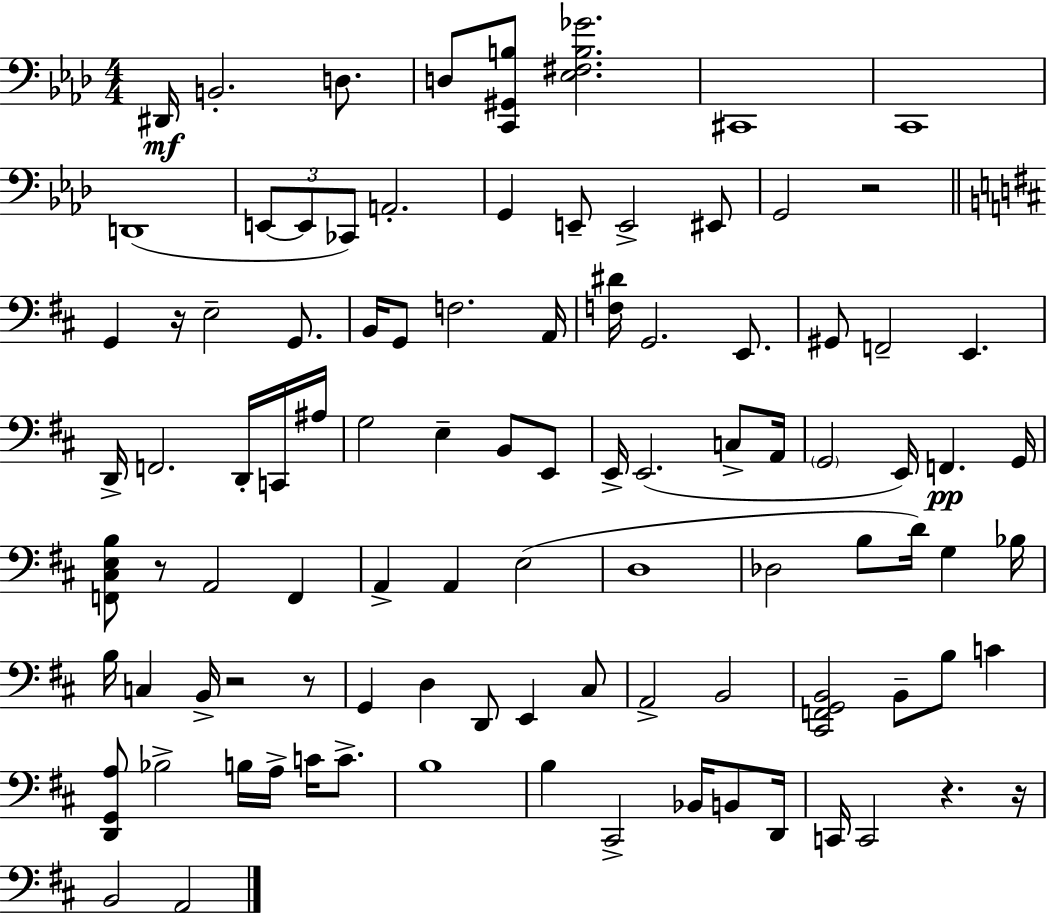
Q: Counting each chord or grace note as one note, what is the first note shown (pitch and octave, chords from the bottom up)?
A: D#2